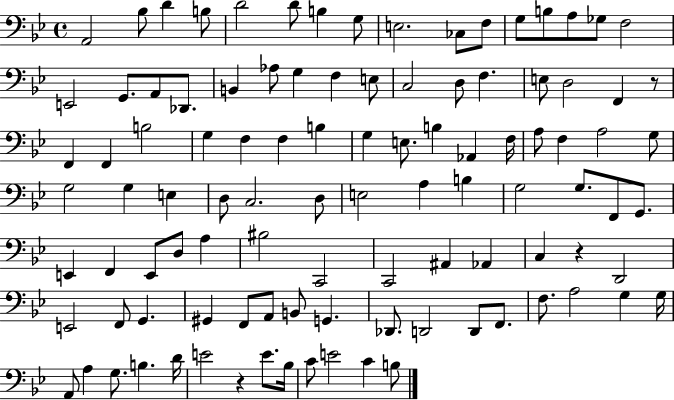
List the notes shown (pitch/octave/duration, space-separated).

A2/h Bb3/e D4/q B3/e D4/h D4/e B3/q G3/e E3/h. Cb3/e F3/e G3/e B3/e A3/e Gb3/e F3/h E2/h G2/e. A2/e Db2/e. B2/q Ab3/e G3/q F3/q E3/e C3/h D3/e F3/q. E3/e D3/h F2/q R/e F2/q F2/q B3/h G3/q F3/q F3/q B3/q G3/q E3/e. B3/q Ab2/q F3/s A3/e F3/q A3/h G3/e G3/h G3/q E3/q D3/e C3/h. D3/e E3/h A3/q B3/q G3/h G3/e. F2/e G2/e. E2/q F2/q E2/e D3/e A3/q B#3/h C2/h C2/h A#2/q Ab2/q C3/q R/q D2/h E2/h F2/e G2/q. G#2/q F2/e A2/e B2/e G2/q. Db2/e. D2/h D2/e F2/e. F3/e. A3/h G3/q G3/s A2/e A3/q G3/e. B3/q. D4/s E4/h R/q E4/e. Bb3/s C4/e E4/h C4/q B3/e